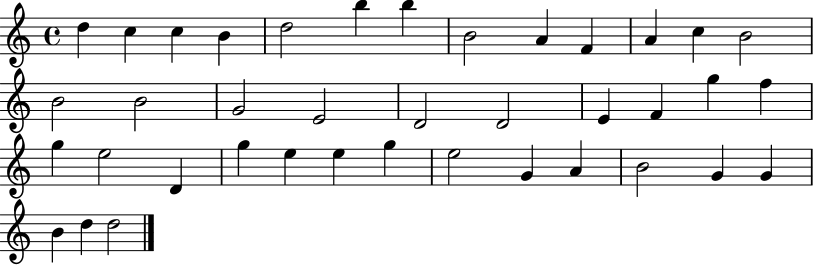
{
  \clef treble
  \time 4/4
  \defaultTimeSignature
  \key c \major
  d''4 c''4 c''4 b'4 | d''2 b''4 b''4 | b'2 a'4 f'4 | a'4 c''4 b'2 | \break b'2 b'2 | g'2 e'2 | d'2 d'2 | e'4 f'4 g''4 f''4 | \break g''4 e''2 d'4 | g''4 e''4 e''4 g''4 | e''2 g'4 a'4 | b'2 g'4 g'4 | \break b'4 d''4 d''2 | \bar "|."
}